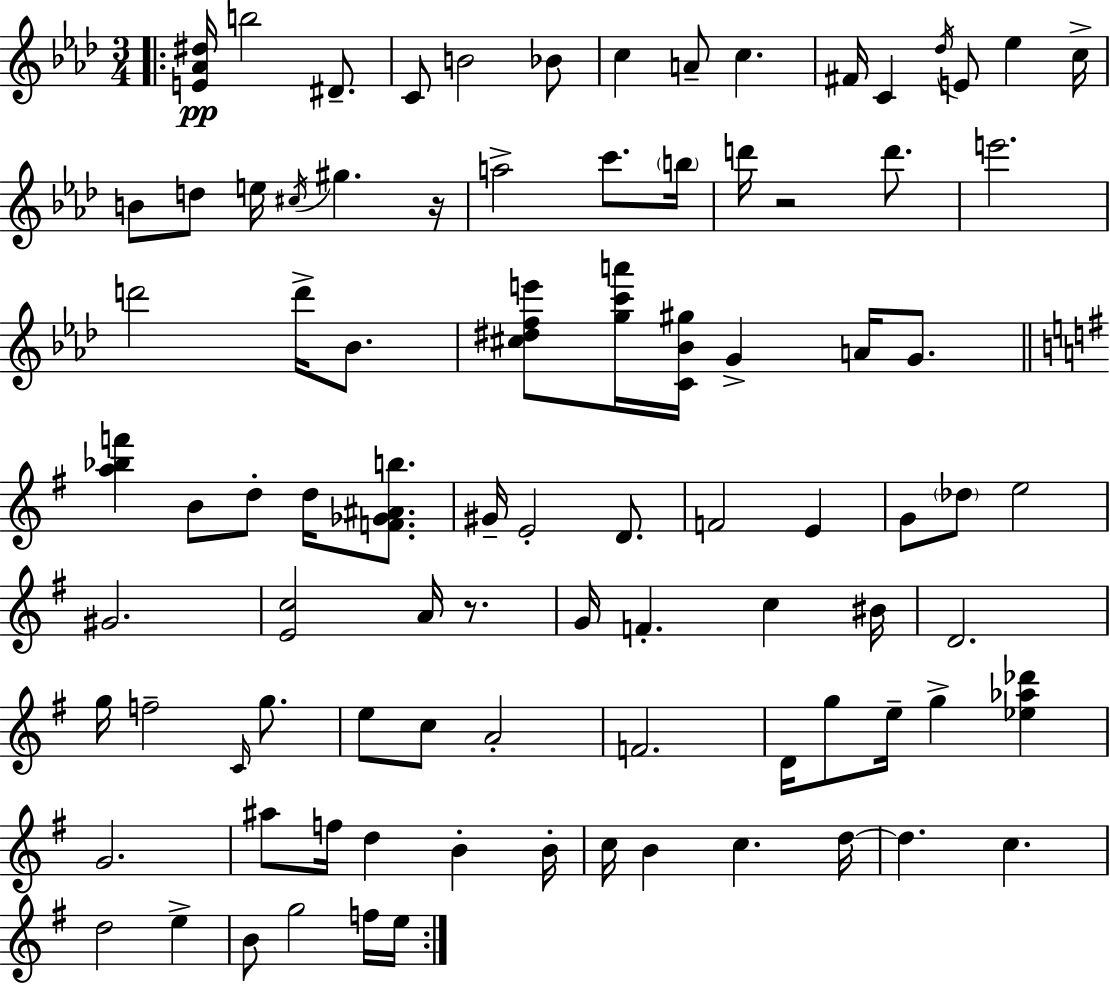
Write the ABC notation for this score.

X:1
T:
M:3/4
L:1/8
K:Fm
|: !pp![=EA^d]/2 =b4 !tenuto!^D3/2 | C =B4 _B | c2 !tenuto!=A c3 | ^F/2 C2 {/d/2} =E _e2 !accent!c/2 |
=B =d =e/2 {/^c/2} ^g3 z/2 | !accent!=a4 c'3/2 =b/2 | =d'/2 z4 =d'3/2 | =e'6 |
=d'4 !accent!=d'/2 B3/2 | [^c^df=e'] [g=c'=a']/2 [=CB^g]/2 !accent!=G2 =A/2 =G3/2 ||
K:Em
[a_b=f']2 =B .d d/2 [=F_G^A=b]3/2 | !tenuto!^G/2 .E4 D3/2 | =F4 E2 | G _d e4 |
^G6 | [Ec]4 A/2 z3/2 | G/2 .=F3 c2 ^B/2 | D6 |
g/2 !tenuto!=f4 {C/2} g3/2 | e c .A4 | =F6 | D/2 g !tenuto!e/2 !accent!g2 [_e_a_d']2 |
G6 | ^a =f/2 d2 .B2 .B/2 | c/2 B2 c3 d/2- | d3 c3 |
d4 !accent!e2 | B g4 =f/2 e/2 :|